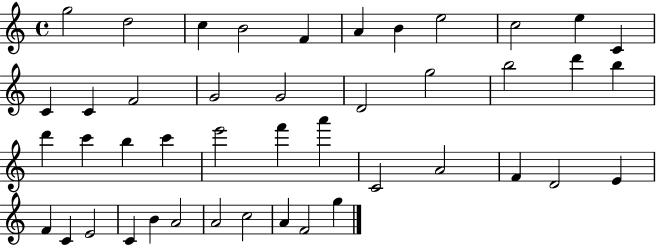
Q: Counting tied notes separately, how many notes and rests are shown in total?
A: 44